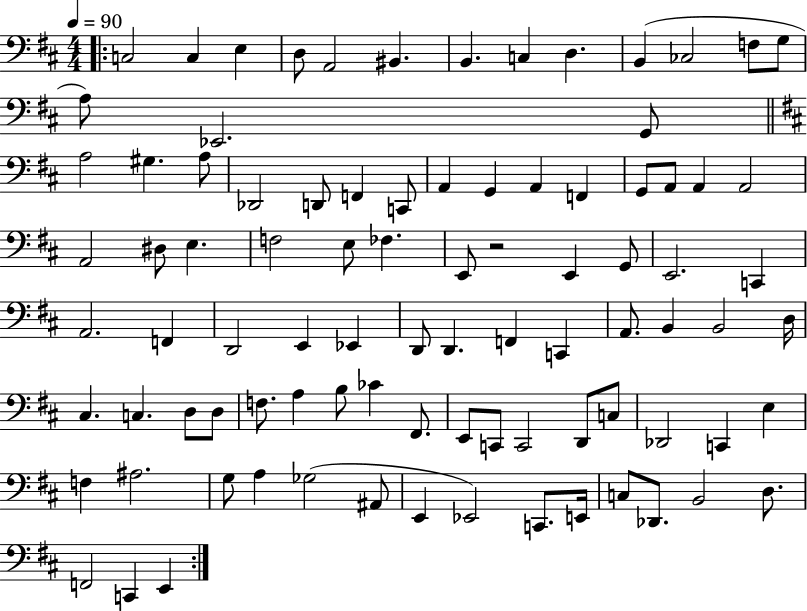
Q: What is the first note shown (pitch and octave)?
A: C3